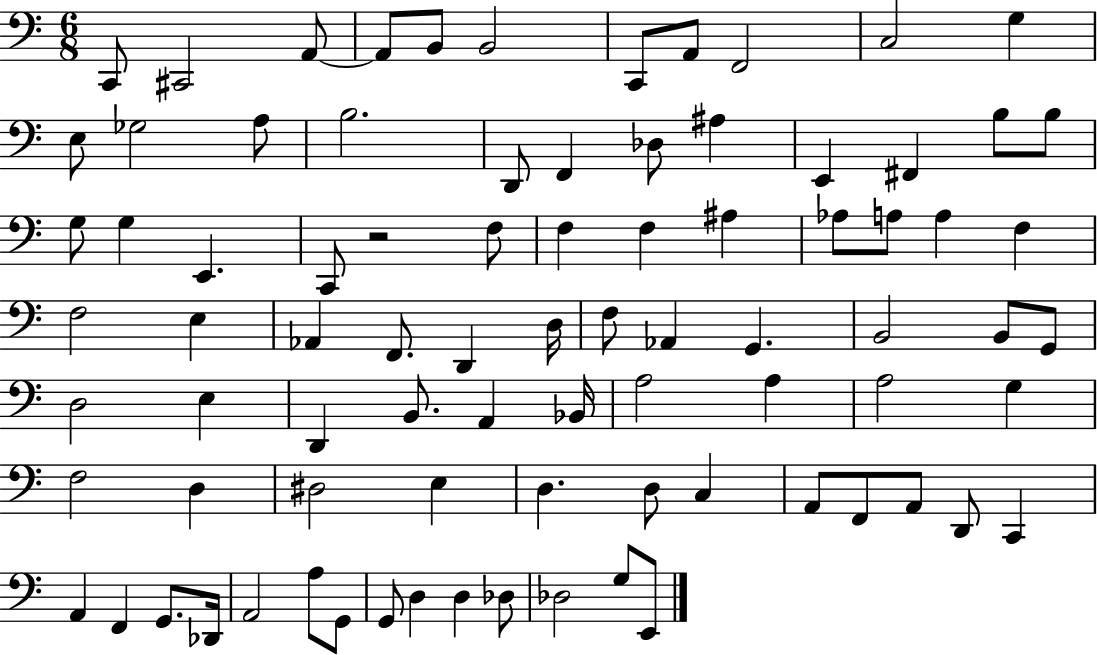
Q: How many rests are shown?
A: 1